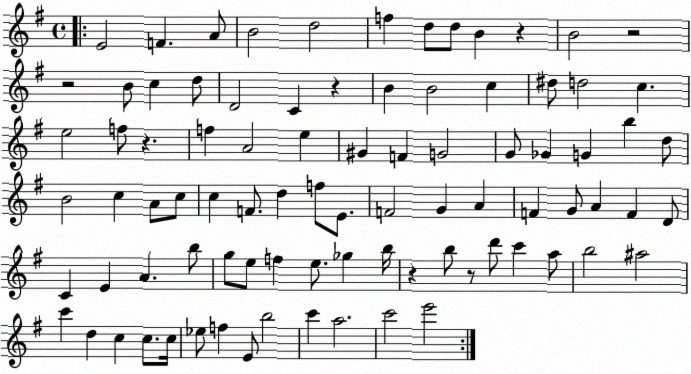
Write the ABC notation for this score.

X:1
T:
M:C
L:1/8
K:G
|: E4 =F3 A | B4 d4 | =f2 d d B2 z2 | B4 z4 |
z4 B c2 d | D4 C2 z2 | B2 B4 c2 | ^d =d4 c3 |
e4 =f z3 | =f2 A4 e2 | ^G2 =F2 =G4 | G _G2 =G2 b2 d |
B4 c2 A c | c2 =F3/2 d2 =f E3/2 | =F4 G2 A2 | =F2 G A2 =F2 D |
C2 E2 A3 b | g e =f2 e3/2 _g2 b/2 | z2 b z d' c'2 a | b4 ^a4 |
c'2 d2 c2 c3/2 c/2 | _e =f2 =E b4 | c'2 a6 | c'4 e'4 :|